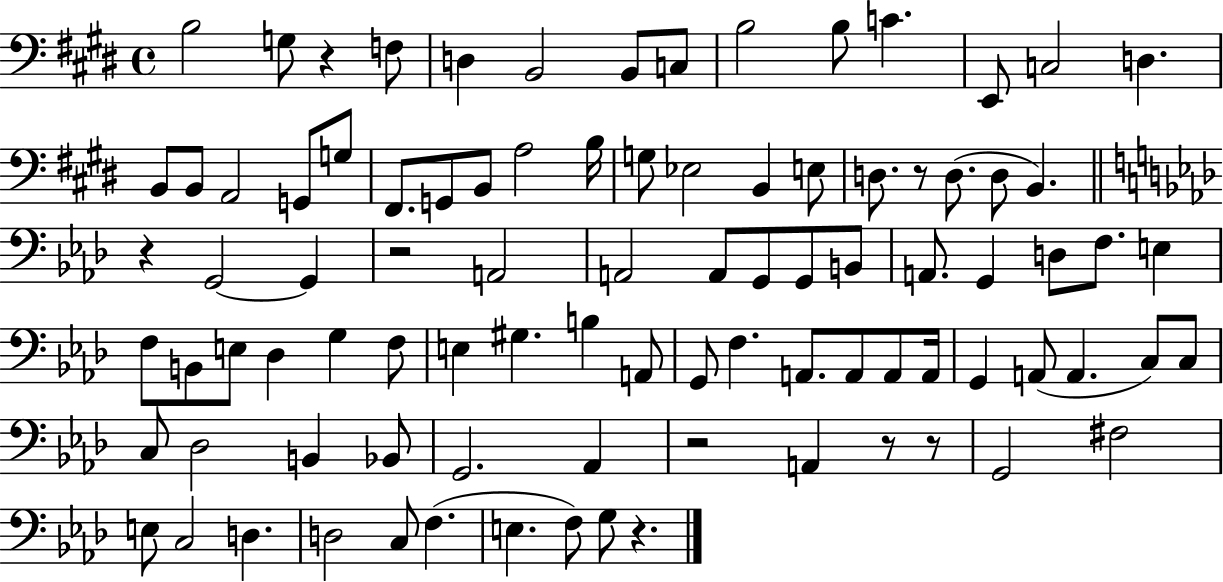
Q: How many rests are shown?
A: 8